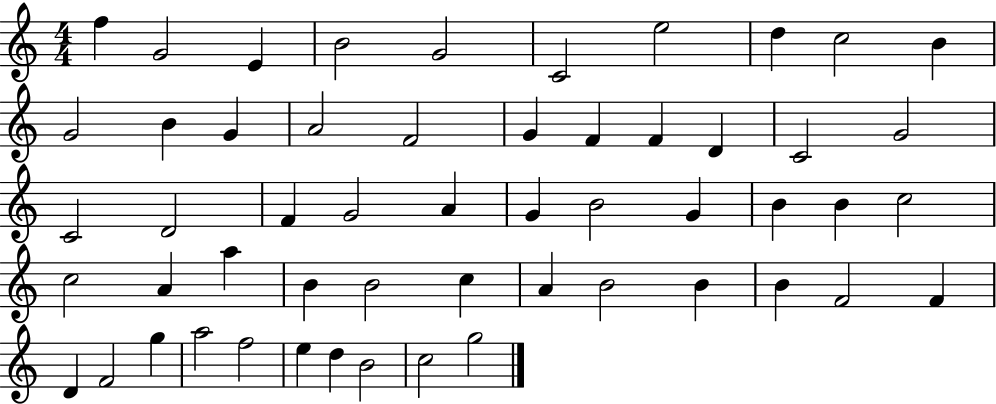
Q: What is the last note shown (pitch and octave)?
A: G5